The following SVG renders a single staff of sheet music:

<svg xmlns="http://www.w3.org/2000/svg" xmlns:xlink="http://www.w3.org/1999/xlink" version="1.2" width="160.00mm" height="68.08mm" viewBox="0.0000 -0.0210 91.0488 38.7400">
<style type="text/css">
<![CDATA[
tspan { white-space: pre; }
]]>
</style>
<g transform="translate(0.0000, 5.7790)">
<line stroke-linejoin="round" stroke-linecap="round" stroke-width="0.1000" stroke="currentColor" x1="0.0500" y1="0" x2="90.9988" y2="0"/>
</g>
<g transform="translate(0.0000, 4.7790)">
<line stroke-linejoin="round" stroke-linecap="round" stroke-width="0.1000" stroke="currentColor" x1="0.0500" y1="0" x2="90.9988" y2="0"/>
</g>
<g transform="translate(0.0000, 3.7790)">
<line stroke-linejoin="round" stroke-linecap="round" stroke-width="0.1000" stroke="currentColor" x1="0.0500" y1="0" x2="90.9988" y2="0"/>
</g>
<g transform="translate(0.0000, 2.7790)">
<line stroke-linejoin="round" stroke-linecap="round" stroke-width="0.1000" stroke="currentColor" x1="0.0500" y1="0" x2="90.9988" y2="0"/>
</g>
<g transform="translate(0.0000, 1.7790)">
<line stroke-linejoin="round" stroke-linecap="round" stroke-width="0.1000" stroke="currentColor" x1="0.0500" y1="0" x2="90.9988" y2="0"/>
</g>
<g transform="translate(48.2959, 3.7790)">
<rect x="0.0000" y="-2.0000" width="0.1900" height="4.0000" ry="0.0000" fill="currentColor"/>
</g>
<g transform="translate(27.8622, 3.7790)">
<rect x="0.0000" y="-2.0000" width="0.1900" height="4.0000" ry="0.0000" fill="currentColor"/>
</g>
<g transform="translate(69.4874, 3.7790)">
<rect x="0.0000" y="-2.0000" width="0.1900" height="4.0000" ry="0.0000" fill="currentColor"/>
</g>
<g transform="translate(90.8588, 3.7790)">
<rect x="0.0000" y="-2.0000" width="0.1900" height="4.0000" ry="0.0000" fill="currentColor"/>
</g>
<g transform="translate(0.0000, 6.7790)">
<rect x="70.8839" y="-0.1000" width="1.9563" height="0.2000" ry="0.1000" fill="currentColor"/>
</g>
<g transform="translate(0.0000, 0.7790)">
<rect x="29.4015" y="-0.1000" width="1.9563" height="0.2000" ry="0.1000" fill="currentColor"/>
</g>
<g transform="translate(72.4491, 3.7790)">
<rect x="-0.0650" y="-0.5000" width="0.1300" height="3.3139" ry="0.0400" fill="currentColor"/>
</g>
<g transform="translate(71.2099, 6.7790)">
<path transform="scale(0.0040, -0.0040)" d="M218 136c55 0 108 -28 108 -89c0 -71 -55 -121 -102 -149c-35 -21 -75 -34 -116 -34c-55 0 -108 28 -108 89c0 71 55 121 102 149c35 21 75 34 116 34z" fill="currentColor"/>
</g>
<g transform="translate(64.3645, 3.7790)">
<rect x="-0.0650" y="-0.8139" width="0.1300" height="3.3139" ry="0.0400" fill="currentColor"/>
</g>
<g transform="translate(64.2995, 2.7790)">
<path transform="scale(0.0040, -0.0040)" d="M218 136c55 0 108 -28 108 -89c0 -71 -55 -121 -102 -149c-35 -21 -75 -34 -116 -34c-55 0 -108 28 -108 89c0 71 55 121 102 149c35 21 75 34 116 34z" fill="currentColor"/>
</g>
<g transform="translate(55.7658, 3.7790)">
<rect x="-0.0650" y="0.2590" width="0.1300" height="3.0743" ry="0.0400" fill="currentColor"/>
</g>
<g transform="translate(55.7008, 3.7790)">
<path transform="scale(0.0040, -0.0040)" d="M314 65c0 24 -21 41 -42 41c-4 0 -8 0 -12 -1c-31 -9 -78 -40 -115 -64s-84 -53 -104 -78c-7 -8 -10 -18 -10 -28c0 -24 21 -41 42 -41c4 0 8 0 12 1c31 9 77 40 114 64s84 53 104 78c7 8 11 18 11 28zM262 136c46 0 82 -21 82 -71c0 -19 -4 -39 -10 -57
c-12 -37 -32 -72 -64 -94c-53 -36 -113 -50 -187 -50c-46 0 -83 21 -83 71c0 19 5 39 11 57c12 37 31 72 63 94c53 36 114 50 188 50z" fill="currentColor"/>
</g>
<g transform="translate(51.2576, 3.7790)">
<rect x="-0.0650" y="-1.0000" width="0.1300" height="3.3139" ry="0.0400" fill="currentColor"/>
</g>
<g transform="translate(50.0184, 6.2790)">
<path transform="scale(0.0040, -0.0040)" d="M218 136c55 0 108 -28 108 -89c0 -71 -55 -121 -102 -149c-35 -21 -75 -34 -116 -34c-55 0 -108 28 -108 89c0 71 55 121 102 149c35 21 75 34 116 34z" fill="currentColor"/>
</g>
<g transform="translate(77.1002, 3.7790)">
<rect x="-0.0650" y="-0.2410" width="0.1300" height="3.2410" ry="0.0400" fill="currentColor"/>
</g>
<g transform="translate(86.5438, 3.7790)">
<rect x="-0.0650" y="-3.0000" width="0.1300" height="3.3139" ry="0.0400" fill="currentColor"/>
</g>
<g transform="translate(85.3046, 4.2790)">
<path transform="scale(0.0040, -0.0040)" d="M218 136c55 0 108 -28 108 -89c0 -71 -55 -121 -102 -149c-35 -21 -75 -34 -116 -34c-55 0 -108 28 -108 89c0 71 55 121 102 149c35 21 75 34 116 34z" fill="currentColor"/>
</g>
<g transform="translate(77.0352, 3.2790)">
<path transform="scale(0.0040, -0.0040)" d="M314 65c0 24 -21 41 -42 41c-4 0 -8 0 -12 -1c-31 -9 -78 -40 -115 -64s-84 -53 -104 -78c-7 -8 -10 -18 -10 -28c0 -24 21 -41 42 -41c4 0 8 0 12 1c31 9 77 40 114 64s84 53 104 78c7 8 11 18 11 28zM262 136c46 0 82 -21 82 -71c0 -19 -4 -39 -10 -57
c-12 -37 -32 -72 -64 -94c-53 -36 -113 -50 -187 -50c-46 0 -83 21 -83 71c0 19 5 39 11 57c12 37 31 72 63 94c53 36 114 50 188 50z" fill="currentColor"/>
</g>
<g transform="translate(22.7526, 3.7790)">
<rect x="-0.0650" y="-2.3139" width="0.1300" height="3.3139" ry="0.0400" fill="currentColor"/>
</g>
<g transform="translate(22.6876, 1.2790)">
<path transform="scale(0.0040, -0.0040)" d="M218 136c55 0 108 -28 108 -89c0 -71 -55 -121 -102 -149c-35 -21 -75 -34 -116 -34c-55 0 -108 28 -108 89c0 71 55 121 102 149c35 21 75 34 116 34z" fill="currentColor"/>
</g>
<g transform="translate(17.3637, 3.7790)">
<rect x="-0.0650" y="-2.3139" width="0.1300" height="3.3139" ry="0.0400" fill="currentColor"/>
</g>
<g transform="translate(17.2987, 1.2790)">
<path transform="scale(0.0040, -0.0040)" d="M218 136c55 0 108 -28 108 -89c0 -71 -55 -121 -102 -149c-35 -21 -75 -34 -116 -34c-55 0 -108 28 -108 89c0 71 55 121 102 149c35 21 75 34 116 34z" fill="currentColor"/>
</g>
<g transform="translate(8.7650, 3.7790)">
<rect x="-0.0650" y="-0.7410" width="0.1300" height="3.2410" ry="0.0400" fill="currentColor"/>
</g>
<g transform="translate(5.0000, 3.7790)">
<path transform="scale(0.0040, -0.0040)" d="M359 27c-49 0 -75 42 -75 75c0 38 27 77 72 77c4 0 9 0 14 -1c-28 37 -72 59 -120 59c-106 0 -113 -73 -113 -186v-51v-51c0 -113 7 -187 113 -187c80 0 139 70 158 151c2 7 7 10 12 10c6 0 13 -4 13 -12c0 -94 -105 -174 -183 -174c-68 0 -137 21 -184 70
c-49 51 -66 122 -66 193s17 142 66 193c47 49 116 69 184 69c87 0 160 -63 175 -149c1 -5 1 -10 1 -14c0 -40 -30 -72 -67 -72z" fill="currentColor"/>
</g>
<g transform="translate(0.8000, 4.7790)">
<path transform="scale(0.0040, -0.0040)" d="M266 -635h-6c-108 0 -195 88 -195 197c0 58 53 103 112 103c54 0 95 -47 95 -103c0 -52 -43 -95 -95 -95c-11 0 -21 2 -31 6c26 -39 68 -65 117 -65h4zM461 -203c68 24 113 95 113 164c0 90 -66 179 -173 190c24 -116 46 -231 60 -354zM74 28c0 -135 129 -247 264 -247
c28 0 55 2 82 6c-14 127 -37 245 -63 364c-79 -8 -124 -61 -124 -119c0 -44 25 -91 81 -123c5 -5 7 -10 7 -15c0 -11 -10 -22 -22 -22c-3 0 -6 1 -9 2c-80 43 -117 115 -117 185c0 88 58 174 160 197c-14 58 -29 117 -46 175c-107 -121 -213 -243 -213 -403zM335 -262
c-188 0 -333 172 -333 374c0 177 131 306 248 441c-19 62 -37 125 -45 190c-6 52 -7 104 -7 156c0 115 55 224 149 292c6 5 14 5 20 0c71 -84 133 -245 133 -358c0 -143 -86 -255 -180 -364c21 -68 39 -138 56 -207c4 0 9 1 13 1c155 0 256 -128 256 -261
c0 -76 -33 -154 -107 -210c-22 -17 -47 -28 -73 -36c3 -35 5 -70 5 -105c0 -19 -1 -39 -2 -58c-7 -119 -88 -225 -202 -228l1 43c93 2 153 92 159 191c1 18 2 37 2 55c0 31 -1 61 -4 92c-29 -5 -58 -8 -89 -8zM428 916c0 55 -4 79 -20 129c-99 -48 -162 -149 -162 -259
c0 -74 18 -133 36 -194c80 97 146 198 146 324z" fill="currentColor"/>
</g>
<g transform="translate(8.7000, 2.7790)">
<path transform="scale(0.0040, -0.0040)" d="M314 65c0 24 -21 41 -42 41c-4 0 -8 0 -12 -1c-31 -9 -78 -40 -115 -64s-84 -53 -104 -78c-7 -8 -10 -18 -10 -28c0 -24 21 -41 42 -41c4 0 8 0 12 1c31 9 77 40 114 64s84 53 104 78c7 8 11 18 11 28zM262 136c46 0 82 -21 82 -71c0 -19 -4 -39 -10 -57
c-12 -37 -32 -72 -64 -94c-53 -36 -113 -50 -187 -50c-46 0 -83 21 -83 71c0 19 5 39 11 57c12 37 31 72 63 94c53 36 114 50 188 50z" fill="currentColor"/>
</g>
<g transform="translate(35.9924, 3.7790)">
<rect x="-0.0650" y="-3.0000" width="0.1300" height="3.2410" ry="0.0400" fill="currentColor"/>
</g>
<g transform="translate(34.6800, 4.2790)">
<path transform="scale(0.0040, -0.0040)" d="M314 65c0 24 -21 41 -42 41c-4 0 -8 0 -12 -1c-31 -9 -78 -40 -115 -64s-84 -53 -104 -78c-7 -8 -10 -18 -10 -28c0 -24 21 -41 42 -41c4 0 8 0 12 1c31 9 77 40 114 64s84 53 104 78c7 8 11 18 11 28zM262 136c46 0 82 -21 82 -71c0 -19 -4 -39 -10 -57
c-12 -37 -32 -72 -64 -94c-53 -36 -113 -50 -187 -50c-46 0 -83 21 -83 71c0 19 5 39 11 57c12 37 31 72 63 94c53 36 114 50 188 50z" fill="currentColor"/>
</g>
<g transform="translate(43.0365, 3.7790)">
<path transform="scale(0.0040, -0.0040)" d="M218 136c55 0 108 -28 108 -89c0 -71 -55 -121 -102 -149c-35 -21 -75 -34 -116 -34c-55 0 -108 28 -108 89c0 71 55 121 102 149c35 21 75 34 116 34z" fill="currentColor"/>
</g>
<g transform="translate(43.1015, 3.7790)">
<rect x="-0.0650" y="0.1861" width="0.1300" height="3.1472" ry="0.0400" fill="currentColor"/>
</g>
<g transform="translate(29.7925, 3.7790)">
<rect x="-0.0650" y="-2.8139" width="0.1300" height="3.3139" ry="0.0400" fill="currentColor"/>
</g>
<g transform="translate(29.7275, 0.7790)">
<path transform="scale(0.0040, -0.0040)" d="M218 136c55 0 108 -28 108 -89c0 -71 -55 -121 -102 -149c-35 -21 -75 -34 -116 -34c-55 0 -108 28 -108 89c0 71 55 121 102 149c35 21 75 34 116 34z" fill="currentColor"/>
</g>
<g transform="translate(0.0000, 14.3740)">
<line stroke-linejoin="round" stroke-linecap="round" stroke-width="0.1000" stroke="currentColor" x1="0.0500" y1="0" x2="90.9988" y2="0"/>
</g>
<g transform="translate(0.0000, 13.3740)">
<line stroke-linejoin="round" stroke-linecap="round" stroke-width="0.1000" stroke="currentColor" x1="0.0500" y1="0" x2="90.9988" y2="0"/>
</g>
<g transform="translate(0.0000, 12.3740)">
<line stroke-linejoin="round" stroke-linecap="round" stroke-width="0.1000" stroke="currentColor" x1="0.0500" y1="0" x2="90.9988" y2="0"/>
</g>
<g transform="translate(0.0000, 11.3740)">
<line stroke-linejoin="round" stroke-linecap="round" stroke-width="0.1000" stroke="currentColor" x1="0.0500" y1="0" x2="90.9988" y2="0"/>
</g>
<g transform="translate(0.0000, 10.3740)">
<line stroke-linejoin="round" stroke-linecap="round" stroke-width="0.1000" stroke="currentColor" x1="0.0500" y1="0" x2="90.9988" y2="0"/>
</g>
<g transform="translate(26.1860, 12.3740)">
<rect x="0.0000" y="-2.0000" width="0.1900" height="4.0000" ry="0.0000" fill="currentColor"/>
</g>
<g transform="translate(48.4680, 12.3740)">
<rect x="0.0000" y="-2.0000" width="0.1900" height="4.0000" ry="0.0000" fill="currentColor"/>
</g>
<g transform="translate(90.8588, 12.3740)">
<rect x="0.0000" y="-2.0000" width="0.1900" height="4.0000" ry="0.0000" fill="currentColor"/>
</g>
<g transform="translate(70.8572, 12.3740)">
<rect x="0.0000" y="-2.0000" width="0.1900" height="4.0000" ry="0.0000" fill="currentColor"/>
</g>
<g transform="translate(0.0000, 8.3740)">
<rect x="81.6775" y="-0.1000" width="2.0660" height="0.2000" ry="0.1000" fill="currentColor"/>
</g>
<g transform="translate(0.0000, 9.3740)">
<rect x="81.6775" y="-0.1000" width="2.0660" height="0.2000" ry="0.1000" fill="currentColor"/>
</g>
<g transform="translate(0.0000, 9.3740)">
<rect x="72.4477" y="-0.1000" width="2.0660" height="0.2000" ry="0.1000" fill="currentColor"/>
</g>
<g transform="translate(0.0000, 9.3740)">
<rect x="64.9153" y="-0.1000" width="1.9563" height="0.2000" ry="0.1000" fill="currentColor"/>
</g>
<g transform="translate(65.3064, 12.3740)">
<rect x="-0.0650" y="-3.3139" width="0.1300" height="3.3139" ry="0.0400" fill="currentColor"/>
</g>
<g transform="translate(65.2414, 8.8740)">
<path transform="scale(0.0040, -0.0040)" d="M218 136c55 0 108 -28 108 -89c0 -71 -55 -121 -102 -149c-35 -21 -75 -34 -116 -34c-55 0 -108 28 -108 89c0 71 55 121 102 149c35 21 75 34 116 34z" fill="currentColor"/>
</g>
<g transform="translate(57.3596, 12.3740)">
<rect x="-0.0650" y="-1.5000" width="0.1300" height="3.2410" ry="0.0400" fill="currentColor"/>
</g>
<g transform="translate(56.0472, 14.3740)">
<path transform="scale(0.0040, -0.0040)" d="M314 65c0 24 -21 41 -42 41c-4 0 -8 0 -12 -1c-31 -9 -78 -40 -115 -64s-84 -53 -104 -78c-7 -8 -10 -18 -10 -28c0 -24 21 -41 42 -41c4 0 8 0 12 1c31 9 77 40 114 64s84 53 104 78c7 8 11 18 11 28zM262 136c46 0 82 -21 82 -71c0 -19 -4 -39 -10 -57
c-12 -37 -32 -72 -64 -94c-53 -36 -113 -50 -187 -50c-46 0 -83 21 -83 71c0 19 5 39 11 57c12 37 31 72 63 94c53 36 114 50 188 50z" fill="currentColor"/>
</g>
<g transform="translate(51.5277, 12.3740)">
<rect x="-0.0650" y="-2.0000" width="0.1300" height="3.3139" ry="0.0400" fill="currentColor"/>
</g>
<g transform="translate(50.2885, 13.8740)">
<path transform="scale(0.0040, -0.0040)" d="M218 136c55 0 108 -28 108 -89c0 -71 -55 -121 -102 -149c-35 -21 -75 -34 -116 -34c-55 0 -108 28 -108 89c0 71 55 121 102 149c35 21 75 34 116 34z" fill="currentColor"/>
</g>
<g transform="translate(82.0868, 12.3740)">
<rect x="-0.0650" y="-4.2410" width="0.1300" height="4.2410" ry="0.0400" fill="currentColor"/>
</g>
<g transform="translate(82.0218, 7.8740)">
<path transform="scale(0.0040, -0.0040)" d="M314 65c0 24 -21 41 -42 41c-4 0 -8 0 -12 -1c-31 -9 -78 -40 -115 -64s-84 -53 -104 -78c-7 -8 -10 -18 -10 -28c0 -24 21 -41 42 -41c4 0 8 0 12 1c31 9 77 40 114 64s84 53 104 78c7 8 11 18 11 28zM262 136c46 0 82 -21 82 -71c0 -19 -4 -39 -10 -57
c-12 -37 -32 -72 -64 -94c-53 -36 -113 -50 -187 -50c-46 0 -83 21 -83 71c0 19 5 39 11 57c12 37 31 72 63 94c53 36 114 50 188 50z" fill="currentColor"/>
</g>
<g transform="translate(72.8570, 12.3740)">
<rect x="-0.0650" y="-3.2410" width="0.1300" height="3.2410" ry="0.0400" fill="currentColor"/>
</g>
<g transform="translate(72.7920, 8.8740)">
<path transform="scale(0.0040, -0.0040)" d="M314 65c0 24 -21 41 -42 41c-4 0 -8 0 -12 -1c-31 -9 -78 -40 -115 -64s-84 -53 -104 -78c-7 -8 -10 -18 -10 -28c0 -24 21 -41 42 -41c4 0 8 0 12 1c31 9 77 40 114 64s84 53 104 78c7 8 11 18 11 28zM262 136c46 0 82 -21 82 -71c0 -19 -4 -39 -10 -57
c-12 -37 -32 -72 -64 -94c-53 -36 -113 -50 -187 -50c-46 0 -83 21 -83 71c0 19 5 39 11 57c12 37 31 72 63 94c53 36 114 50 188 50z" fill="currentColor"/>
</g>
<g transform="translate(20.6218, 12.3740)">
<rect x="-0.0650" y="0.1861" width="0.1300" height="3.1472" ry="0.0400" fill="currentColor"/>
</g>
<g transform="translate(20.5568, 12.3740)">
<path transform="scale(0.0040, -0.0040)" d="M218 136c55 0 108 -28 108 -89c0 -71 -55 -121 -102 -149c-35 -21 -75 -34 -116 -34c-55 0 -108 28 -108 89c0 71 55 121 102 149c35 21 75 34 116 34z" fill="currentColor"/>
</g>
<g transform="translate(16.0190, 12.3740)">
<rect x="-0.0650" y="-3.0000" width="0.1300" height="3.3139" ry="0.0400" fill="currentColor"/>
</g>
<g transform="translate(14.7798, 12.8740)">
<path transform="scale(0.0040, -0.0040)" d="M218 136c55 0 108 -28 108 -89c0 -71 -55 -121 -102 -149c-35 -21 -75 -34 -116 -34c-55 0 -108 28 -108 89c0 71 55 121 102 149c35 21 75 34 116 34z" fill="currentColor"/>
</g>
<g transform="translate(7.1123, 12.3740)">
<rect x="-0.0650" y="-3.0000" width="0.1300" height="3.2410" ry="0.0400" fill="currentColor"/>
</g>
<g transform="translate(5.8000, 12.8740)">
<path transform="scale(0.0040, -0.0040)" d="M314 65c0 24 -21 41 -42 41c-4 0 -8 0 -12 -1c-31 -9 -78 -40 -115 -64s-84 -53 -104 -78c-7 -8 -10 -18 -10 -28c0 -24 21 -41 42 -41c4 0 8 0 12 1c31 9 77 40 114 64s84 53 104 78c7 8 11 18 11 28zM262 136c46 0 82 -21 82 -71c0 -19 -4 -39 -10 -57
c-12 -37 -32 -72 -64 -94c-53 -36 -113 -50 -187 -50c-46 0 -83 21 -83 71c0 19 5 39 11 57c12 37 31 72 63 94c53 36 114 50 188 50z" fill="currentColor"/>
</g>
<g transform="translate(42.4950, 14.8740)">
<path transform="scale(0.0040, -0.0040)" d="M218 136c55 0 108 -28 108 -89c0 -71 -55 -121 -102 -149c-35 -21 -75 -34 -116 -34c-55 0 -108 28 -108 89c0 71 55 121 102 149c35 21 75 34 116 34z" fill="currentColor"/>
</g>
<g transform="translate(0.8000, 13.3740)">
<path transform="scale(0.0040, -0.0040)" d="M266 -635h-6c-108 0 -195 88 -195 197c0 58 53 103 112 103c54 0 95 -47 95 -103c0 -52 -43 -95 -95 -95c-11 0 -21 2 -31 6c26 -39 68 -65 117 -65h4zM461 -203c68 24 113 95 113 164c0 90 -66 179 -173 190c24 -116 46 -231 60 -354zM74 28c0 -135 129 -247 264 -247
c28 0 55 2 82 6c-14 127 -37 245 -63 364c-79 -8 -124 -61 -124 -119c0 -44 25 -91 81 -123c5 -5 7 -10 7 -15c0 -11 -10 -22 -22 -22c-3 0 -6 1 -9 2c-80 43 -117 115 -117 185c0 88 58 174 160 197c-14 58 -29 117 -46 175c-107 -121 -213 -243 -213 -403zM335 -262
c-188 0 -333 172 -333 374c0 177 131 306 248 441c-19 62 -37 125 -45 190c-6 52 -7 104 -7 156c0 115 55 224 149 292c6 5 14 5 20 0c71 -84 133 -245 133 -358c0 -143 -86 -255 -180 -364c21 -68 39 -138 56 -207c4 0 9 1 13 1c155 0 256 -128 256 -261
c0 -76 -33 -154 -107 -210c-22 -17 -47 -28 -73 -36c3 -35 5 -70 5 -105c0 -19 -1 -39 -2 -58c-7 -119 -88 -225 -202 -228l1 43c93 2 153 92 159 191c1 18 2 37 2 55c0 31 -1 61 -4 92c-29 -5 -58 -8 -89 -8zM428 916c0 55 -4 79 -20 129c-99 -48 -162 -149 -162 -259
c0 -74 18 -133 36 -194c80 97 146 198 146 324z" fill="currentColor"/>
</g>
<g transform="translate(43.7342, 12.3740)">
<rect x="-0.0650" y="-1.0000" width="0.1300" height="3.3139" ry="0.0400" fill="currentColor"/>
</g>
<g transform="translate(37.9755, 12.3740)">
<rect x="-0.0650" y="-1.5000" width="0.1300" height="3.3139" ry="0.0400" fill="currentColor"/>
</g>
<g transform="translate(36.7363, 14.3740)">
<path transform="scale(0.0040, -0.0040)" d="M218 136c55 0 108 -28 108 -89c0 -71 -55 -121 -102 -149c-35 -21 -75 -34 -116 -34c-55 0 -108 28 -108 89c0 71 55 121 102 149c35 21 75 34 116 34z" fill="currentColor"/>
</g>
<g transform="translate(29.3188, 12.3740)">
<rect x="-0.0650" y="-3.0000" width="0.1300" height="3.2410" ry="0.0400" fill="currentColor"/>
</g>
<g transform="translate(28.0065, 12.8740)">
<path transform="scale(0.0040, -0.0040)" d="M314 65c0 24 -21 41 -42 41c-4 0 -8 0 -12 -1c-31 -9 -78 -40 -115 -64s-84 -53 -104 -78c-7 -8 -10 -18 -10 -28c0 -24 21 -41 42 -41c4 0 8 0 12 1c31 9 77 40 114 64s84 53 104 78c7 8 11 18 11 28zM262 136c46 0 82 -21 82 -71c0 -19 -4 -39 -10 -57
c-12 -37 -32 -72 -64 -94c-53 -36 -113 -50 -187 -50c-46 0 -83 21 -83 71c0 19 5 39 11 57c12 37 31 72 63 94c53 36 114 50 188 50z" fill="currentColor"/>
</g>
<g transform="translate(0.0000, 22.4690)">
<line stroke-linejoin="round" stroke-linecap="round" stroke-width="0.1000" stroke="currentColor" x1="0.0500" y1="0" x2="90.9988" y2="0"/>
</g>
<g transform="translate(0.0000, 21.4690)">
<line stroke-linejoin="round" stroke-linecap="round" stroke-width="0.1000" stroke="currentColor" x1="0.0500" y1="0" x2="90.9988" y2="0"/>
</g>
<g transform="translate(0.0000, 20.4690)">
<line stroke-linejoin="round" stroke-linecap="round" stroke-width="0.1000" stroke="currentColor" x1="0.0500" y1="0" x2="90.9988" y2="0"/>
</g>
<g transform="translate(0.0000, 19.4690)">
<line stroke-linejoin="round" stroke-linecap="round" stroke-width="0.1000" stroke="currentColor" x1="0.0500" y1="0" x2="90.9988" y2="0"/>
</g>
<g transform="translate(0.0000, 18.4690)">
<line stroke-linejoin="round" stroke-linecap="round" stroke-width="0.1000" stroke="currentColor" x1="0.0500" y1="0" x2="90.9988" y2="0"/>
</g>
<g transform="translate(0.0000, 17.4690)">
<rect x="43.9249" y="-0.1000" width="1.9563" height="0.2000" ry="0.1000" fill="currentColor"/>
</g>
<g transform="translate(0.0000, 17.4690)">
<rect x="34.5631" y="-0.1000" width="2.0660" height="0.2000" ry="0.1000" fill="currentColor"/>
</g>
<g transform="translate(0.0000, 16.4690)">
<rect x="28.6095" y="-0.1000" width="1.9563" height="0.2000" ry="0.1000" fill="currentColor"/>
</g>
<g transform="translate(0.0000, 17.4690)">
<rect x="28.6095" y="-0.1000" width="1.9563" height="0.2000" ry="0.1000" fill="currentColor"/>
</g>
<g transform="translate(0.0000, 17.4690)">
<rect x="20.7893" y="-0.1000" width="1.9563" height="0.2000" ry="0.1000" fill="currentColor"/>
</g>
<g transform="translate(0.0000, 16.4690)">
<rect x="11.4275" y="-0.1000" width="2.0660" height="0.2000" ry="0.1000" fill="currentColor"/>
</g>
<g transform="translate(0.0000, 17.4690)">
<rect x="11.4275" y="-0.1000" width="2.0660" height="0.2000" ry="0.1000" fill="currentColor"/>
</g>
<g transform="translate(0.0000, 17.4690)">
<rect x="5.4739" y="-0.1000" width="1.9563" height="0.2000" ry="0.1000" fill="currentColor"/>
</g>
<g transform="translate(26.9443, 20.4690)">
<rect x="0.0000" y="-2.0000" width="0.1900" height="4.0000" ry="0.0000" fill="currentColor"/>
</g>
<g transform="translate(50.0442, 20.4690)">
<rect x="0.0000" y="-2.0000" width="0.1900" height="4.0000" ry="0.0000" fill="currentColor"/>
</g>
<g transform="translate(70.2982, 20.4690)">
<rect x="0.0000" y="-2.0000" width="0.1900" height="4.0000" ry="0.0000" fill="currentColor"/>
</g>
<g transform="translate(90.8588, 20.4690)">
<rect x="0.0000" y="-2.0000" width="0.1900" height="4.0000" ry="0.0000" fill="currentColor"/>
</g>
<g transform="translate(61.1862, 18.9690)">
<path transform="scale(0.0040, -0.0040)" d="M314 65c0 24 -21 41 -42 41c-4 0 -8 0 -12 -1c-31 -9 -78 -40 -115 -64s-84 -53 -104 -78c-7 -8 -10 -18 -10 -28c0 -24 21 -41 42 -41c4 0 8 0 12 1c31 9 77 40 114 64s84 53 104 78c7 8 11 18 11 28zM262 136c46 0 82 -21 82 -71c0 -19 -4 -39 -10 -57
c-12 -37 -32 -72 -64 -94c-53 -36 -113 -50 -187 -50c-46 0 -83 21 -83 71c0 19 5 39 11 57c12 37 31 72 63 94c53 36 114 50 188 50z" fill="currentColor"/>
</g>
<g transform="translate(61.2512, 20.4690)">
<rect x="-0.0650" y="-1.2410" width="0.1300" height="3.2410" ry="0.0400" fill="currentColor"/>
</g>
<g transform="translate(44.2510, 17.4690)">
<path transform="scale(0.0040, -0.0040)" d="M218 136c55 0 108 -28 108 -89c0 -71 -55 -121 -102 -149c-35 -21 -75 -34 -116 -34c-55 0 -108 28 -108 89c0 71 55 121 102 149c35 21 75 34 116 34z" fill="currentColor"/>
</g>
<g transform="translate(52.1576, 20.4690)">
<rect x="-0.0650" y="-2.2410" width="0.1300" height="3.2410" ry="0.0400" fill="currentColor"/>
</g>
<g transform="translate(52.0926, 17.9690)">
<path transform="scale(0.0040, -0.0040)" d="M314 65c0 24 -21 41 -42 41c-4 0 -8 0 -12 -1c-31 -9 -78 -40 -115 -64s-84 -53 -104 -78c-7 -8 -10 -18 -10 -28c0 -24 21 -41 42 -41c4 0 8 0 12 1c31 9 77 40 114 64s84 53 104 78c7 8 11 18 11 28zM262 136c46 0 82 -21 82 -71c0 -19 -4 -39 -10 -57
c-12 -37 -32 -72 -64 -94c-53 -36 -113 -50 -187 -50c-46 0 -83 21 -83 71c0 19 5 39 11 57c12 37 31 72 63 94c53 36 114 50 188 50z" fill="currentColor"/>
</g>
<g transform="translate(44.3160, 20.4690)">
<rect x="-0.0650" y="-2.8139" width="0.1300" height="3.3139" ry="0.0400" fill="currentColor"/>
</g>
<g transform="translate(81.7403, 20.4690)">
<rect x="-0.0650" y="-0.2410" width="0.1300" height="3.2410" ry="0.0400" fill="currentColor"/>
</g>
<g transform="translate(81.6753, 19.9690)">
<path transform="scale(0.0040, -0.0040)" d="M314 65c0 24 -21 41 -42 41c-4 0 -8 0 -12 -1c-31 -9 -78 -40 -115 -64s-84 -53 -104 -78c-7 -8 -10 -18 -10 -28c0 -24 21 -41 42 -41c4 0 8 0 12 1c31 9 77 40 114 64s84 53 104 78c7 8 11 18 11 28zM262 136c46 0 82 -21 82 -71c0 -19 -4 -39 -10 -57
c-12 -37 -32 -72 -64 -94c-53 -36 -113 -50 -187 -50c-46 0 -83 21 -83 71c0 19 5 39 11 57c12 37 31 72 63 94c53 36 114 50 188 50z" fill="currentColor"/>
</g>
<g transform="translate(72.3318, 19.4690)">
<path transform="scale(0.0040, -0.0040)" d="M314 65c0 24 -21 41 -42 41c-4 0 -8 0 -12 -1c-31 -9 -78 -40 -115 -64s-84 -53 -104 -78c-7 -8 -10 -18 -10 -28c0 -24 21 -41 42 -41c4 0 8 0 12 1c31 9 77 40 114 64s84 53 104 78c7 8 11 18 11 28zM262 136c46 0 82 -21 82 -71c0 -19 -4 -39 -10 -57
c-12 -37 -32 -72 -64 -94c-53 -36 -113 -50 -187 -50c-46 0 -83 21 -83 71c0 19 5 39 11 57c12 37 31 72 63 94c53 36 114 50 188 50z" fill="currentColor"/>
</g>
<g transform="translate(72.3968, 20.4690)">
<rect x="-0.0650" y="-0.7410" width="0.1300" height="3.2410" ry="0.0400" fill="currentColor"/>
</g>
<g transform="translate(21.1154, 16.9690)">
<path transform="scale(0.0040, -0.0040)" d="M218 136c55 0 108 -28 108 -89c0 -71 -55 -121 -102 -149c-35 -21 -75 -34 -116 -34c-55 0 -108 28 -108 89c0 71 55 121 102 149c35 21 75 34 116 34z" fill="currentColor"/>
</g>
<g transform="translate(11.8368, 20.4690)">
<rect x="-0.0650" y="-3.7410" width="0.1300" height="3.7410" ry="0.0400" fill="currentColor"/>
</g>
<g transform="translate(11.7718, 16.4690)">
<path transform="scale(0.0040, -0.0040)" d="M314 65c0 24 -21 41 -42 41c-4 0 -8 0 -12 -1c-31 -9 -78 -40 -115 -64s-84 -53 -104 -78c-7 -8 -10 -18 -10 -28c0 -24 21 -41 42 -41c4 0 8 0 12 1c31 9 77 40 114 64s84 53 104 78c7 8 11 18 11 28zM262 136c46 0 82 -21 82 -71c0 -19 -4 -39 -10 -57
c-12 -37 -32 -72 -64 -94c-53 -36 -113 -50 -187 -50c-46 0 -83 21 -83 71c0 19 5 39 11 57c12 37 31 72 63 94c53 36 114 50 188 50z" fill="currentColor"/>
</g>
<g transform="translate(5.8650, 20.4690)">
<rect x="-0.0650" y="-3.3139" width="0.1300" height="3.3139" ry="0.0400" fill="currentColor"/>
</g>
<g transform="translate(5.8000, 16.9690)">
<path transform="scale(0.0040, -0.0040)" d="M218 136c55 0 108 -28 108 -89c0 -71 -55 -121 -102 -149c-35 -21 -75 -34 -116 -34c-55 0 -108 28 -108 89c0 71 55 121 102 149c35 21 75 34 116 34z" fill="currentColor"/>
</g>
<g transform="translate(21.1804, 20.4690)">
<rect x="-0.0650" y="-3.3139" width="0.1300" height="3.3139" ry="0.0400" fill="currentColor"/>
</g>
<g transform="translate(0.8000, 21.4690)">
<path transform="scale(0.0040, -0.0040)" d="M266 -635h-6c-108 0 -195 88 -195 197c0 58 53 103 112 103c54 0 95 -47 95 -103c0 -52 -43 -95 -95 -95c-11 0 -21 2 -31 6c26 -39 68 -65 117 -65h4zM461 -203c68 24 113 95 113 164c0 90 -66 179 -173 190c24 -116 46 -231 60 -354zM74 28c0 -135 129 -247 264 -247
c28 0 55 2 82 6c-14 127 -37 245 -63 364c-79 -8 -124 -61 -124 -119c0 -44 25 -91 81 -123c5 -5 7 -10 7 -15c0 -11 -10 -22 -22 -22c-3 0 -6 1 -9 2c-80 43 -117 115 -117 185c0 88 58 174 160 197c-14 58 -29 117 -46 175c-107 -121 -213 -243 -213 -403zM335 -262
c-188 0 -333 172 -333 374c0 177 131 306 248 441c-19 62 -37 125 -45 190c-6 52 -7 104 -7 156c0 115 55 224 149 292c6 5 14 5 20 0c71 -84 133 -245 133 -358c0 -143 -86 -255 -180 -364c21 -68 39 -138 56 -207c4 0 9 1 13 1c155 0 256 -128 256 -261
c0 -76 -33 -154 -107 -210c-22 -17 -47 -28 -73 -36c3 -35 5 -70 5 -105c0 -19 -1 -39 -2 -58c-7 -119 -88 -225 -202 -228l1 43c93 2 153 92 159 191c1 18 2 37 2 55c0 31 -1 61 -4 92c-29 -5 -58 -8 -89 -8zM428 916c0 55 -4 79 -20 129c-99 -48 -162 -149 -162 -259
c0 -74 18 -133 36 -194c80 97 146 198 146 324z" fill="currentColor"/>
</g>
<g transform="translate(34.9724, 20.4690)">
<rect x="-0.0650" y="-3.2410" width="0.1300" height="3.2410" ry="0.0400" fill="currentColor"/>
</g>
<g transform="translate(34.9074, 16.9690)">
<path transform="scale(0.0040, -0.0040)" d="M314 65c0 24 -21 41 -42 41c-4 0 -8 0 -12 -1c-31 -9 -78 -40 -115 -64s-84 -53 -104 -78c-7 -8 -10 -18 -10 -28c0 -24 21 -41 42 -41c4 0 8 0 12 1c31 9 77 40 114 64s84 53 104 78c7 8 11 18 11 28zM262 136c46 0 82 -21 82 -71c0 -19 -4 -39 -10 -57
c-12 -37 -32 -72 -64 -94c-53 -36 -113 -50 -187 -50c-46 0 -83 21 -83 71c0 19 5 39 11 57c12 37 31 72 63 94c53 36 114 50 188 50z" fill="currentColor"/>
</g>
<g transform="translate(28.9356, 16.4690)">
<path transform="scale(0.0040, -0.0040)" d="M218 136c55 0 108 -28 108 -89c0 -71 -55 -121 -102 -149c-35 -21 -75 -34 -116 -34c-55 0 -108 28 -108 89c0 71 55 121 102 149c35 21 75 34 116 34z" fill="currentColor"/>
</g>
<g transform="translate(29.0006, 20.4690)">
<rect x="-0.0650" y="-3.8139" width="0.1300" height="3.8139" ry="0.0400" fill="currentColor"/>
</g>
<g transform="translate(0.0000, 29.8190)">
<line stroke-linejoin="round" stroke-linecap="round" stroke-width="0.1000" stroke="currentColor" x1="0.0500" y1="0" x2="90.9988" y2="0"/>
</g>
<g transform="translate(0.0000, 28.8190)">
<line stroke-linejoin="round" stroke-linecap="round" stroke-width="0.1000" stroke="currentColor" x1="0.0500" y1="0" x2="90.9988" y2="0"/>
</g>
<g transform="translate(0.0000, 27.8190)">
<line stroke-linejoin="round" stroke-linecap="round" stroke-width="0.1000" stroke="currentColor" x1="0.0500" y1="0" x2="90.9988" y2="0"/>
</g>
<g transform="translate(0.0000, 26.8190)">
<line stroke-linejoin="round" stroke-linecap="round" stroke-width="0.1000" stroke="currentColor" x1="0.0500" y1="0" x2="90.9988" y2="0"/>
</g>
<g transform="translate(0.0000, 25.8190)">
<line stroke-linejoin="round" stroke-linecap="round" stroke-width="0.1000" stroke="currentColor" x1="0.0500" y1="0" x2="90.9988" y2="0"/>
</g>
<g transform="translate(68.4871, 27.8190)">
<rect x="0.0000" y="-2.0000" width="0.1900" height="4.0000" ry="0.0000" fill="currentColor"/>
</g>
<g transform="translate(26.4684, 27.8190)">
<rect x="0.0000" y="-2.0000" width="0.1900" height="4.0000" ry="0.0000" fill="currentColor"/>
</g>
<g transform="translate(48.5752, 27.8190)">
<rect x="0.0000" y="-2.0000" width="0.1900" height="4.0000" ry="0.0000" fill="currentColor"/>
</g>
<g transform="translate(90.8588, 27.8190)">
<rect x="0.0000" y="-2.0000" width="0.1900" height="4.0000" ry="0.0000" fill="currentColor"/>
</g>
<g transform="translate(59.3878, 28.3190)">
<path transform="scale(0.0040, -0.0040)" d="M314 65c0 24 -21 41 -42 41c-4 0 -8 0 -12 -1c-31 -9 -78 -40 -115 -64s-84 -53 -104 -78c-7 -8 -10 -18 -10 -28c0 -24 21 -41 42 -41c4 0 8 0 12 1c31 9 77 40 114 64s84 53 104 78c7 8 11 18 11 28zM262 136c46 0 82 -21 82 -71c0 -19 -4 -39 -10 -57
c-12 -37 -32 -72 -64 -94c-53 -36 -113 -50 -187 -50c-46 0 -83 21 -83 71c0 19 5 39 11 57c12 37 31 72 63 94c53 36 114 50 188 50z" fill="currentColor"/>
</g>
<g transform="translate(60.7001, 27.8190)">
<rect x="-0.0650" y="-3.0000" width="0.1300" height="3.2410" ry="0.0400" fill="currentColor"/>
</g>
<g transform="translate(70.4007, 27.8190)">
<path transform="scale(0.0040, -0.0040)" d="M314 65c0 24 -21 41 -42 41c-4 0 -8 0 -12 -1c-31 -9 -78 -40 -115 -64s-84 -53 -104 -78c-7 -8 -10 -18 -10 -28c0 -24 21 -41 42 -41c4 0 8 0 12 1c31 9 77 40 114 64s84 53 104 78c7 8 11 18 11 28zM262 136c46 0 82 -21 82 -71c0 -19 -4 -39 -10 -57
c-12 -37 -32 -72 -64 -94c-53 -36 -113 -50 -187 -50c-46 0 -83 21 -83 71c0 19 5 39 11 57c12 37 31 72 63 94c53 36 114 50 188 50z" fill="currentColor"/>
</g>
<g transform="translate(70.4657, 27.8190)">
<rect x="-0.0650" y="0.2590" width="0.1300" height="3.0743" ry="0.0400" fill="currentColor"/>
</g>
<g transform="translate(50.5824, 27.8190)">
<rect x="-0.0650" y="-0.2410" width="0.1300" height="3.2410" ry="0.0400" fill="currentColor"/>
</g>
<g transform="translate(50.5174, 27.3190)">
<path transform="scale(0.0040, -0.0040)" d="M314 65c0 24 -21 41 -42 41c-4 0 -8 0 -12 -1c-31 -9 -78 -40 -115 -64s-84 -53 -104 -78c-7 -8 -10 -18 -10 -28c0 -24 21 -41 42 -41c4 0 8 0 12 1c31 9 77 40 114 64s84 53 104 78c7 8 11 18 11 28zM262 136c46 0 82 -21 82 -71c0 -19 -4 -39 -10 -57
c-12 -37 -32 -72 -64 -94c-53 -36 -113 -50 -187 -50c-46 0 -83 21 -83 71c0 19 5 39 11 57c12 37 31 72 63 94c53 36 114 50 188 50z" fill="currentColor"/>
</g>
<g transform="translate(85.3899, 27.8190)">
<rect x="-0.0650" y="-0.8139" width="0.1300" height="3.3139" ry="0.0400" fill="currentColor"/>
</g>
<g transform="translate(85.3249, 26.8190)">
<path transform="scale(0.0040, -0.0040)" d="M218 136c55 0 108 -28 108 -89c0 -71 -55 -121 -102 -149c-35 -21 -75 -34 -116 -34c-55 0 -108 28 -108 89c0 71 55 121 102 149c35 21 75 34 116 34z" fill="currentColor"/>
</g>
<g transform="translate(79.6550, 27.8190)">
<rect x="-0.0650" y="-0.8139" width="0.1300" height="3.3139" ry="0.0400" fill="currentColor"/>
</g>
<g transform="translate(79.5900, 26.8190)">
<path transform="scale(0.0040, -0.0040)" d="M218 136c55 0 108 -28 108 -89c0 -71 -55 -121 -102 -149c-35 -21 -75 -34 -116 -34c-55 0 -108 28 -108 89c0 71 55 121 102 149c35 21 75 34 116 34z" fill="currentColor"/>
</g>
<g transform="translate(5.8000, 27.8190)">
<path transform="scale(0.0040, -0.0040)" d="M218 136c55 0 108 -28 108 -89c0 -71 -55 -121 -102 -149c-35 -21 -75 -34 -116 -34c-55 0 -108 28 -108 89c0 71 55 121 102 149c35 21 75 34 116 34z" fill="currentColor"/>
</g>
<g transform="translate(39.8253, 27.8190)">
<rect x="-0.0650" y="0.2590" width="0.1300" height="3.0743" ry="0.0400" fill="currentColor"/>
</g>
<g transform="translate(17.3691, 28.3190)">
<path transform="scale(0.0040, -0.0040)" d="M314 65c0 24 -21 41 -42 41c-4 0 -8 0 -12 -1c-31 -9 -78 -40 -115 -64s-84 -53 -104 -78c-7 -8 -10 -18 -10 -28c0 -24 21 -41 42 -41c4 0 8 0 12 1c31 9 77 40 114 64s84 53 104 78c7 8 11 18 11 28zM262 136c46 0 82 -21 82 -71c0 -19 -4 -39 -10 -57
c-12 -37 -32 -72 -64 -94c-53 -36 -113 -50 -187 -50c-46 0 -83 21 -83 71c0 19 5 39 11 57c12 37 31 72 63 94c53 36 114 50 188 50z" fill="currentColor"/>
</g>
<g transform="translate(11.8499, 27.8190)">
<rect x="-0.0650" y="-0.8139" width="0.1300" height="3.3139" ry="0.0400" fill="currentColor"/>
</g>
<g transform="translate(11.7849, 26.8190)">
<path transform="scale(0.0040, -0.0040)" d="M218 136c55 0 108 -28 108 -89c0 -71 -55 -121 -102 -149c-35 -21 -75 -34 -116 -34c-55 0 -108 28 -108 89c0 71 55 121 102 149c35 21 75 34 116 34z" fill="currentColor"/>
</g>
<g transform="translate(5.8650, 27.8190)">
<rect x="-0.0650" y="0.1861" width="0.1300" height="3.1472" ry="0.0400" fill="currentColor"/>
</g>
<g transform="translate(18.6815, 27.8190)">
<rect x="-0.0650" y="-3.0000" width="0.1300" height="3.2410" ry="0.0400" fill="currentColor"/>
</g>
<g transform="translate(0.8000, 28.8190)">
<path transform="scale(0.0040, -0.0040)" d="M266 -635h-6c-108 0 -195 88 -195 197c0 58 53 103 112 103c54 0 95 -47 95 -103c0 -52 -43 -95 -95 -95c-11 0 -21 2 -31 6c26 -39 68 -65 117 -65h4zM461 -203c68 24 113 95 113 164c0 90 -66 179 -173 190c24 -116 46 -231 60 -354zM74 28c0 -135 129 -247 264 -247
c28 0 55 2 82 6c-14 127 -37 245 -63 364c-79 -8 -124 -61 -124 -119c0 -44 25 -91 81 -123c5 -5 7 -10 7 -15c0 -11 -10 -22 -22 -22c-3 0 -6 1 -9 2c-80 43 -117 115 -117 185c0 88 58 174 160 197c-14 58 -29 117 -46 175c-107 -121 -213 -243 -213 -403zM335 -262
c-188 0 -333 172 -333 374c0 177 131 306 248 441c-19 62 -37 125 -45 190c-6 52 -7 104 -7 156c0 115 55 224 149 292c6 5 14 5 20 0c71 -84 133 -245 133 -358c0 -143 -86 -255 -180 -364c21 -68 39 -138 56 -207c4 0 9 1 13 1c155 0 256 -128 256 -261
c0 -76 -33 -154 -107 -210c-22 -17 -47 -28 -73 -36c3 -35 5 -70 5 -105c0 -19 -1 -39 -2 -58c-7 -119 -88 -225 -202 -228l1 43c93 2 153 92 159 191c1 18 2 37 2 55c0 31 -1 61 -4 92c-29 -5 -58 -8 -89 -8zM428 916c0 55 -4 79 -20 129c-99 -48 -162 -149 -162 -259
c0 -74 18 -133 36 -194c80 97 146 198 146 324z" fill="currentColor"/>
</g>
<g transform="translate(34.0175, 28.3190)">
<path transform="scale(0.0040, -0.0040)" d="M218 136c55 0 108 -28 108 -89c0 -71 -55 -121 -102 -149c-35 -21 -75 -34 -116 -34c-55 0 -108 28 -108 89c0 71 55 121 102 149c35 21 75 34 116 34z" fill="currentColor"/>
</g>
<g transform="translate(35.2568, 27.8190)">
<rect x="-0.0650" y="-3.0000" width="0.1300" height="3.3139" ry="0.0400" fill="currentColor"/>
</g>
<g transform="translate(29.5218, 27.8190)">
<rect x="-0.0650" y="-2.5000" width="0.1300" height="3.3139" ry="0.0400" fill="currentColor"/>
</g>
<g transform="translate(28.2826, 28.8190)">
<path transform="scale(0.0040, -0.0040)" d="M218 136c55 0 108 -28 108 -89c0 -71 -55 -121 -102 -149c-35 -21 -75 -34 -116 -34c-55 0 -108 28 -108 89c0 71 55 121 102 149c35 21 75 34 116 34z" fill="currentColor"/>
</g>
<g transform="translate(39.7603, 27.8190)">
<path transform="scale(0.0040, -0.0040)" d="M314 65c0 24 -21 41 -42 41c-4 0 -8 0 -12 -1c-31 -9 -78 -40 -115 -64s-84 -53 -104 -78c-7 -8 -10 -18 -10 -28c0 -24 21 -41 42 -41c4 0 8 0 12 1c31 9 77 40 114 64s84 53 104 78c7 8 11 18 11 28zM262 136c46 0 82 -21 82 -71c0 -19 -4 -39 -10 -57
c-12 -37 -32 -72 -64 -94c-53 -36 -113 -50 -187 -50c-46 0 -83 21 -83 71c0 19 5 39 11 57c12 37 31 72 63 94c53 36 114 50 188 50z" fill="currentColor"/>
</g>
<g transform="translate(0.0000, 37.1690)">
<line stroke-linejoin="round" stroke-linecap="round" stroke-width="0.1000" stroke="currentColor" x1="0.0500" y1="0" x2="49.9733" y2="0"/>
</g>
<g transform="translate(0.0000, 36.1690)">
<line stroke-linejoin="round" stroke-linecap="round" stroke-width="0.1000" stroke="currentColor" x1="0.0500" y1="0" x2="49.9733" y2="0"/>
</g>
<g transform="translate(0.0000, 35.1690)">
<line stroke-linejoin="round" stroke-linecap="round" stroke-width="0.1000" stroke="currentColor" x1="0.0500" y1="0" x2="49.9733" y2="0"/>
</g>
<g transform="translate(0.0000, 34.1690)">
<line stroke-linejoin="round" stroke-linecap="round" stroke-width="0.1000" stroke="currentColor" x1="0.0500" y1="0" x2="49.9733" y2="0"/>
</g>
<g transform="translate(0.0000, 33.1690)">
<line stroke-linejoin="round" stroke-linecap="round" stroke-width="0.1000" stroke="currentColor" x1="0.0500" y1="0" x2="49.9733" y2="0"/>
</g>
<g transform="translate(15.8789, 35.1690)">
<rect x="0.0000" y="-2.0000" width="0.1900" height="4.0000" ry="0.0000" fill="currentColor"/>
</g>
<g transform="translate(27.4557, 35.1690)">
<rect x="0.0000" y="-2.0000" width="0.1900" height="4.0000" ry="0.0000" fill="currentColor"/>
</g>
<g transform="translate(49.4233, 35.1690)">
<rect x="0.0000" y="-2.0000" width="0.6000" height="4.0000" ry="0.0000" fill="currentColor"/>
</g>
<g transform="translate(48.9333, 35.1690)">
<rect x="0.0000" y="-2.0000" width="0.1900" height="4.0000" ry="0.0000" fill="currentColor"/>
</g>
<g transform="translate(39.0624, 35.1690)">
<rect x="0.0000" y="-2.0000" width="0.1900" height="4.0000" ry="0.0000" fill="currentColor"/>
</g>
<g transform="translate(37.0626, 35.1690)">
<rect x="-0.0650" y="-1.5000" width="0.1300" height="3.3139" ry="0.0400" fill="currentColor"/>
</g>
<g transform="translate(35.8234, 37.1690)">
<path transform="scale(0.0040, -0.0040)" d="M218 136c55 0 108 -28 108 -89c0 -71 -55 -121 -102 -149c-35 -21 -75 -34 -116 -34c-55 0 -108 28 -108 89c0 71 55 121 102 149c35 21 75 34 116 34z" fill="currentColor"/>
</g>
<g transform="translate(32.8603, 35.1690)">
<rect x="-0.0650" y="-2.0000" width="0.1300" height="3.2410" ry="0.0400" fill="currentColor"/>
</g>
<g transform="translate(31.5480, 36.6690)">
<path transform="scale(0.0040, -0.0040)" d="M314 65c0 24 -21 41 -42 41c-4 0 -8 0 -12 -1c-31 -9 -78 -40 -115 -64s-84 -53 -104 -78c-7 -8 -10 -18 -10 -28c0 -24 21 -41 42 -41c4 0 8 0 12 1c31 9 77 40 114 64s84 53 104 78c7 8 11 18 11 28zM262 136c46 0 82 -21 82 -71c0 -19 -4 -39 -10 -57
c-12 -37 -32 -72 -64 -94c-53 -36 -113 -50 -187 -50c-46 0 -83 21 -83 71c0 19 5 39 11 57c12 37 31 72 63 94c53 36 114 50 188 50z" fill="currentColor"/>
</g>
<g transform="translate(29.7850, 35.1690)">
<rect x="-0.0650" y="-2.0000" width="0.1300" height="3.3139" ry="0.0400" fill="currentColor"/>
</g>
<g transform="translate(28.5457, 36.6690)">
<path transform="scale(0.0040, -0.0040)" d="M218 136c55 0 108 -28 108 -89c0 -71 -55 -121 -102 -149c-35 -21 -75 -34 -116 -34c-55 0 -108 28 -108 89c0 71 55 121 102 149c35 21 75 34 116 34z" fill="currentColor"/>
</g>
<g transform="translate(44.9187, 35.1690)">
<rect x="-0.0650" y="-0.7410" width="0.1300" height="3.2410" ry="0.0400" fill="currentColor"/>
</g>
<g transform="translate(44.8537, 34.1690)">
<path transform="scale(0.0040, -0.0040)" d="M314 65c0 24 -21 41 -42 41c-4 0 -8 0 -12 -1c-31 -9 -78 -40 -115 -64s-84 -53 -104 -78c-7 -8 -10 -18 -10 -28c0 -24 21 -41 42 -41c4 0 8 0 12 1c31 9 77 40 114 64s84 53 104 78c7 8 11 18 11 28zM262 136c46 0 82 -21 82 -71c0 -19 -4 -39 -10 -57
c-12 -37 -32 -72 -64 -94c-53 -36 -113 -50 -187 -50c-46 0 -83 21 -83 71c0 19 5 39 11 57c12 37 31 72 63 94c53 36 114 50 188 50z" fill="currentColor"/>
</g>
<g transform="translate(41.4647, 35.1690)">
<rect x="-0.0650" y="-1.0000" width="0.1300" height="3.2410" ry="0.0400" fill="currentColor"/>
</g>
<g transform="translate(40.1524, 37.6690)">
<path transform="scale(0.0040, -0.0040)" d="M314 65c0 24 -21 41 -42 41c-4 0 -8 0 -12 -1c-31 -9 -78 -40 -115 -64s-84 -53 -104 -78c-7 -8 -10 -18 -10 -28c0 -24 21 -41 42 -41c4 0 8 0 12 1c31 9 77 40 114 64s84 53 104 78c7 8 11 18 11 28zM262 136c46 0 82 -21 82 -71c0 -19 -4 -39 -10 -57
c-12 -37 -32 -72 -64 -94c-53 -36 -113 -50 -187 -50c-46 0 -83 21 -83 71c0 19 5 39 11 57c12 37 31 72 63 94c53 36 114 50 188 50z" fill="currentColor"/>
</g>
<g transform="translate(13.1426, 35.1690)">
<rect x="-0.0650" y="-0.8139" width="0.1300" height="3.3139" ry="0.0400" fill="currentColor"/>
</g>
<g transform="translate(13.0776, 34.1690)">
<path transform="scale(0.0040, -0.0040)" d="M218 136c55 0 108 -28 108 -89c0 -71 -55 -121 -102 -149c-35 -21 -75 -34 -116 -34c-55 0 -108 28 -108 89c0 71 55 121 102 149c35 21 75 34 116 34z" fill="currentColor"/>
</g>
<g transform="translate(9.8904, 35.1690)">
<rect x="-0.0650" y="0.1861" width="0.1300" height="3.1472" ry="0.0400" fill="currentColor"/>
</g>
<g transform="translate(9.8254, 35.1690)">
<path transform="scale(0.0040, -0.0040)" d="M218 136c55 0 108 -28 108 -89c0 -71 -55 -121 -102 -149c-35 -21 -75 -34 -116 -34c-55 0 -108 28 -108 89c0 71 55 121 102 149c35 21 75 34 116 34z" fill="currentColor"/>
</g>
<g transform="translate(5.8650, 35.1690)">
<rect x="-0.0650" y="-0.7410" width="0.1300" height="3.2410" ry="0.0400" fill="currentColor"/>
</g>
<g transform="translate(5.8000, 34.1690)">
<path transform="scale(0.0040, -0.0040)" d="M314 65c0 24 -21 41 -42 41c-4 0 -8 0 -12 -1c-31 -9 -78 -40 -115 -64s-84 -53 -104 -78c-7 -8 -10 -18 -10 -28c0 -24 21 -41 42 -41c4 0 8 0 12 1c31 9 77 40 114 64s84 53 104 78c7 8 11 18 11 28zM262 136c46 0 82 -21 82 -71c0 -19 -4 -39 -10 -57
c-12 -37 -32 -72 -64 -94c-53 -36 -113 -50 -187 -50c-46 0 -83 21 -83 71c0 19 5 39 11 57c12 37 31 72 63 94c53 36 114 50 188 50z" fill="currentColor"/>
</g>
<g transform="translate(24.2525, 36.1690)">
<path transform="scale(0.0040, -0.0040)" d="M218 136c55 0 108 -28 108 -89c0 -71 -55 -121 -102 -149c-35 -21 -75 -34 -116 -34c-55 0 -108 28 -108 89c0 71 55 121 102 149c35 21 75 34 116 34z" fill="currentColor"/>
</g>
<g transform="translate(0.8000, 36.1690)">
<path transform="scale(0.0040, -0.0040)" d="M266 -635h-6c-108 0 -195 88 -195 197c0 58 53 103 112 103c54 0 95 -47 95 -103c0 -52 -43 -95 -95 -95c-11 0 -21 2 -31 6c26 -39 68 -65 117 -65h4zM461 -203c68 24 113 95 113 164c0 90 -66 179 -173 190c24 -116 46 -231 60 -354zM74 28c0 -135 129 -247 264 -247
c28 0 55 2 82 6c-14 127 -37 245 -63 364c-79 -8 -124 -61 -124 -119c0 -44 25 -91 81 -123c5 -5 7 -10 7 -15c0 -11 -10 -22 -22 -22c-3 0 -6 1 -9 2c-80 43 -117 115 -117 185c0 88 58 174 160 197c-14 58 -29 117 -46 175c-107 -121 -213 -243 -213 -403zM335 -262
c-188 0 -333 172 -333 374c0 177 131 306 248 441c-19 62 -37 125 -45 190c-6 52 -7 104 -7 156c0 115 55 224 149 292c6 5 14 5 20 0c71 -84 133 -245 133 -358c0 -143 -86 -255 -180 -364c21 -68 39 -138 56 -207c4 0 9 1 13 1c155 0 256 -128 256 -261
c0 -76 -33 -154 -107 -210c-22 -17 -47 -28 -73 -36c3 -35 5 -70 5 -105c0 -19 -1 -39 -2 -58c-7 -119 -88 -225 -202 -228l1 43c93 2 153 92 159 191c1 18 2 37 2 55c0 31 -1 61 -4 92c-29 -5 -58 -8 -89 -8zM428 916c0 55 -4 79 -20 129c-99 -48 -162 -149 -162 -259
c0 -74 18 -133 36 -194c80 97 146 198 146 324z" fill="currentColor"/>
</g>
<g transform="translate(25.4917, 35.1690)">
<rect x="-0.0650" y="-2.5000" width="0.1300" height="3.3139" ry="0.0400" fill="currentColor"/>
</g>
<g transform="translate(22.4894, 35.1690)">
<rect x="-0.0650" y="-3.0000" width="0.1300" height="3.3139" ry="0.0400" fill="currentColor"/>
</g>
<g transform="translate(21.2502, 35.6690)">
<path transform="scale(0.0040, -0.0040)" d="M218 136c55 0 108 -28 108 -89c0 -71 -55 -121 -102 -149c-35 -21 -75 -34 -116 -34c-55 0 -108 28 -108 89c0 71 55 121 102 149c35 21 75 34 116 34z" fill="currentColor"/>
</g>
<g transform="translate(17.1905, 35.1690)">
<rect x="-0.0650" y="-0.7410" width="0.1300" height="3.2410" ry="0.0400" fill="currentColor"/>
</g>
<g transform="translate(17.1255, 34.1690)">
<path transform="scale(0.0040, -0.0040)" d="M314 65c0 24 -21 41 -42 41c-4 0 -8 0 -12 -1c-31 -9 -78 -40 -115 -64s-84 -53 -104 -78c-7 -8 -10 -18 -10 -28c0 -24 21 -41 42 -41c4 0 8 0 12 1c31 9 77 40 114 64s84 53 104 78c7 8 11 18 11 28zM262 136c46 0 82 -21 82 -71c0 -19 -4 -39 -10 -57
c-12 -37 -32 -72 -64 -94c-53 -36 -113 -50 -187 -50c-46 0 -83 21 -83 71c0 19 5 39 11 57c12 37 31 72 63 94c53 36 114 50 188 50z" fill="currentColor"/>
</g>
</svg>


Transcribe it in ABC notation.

X:1
T:
M:C
L:1/8
K:C
d4 g2 g2 | a2 A4 B2 | D2 B4 d2 | C2 c4 A2 |
A4 A2 B2 | A4 E2 D2 | F2 E4 b2 | b4 d'4 |
b2 c'4 b2 | c'2 b4 a2 | g4 e4 | d4 c4 |
B2 d2 A4 | G2 A2 B4 | c4 A4 | B4 d2 d2 |
d4 B2 d2 | d4 A2 G2 | F2 F4 E2 | D4 d4 |]